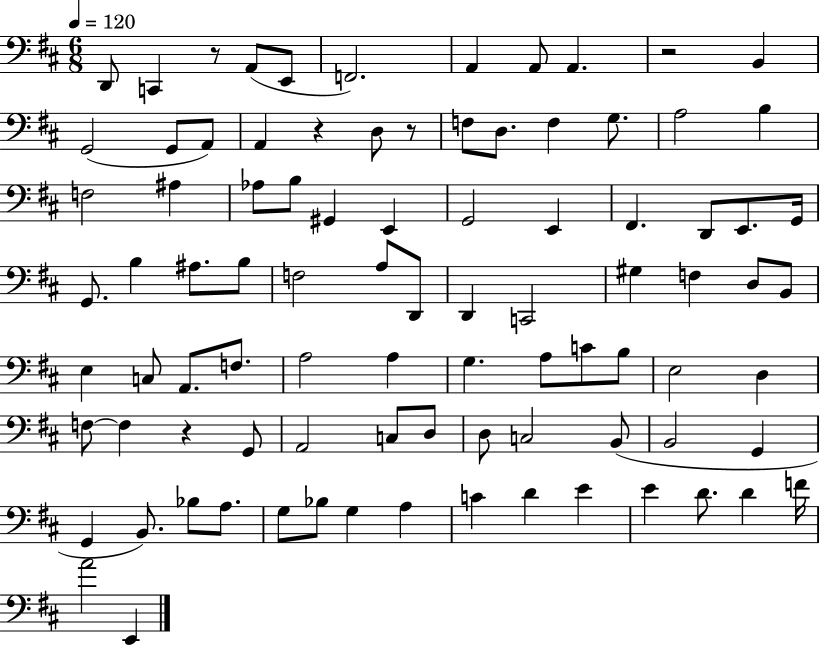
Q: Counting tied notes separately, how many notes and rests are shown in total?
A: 90